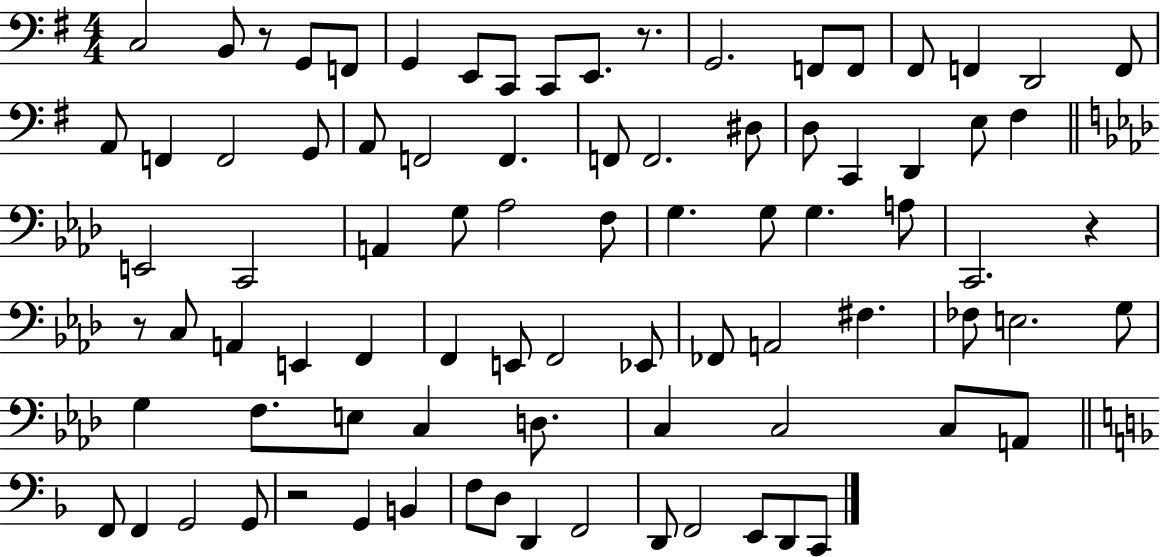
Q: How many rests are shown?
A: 5